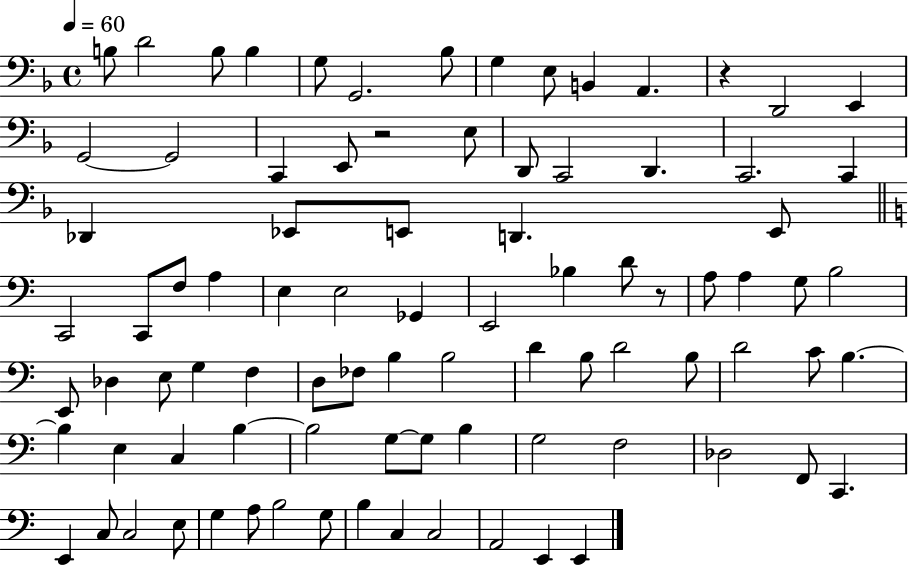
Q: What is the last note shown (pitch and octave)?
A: E2